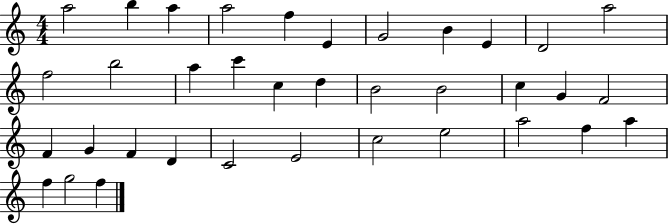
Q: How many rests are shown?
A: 0